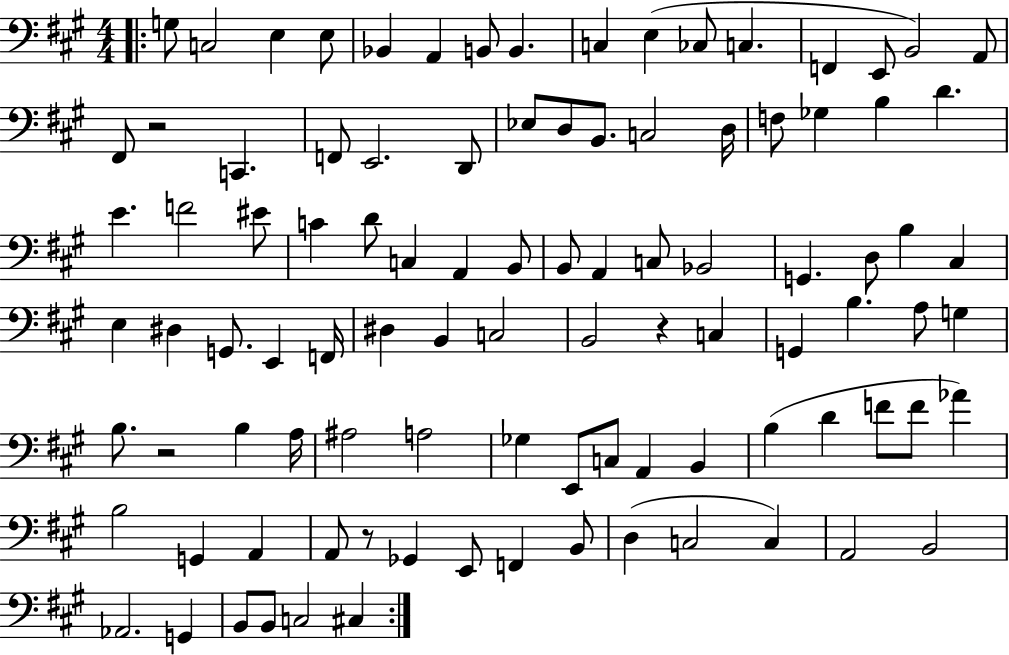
G3/e C3/h E3/q E3/e Bb2/q A2/q B2/e B2/q. C3/q E3/q Cb3/e C3/q. F2/q E2/e B2/h A2/e F#2/e R/h C2/q. F2/e E2/h. D2/e Eb3/e D3/e B2/e. C3/h D3/s F3/e Gb3/q B3/q D4/q. E4/q. F4/h E#4/e C4/q D4/e C3/q A2/q B2/e B2/e A2/q C3/e Bb2/h G2/q. D3/e B3/q C#3/q E3/q D#3/q G2/e. E2/q F2/s D#3/q B2/q C3/h B2/h R/q C3/q G2/q B3/q. A3/e G3/q B3/e. R/h B3/q A3/s A#3/h A3/h Gb3/q E2/e C3/e A2/q B2/q B3/q D4/q F4/e F4/e Ab4/q B3/h G2/q A2/q A2/e R/e Gb2/q E2/e F2/q B2/e D3/q C3/h C3/q A2/h B2/h Ab2/h. G2/q B2/e B2/e C3/h C#3/q